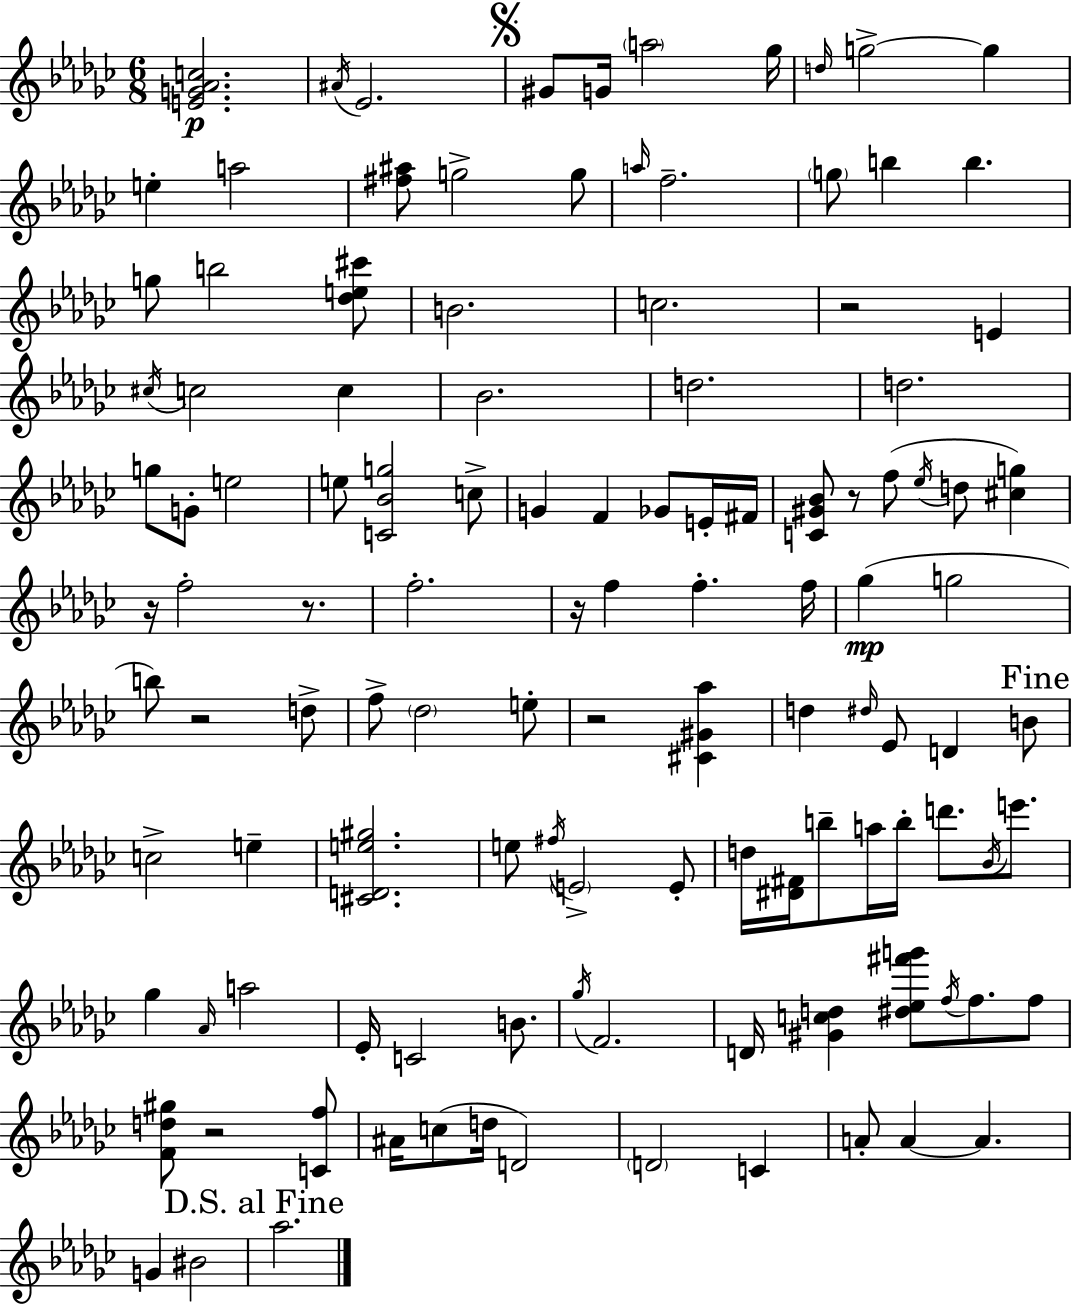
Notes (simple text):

[E4,G4,Ab4,C5]/h. {A#4/s} Eb4/h. G#4/e G4/s A5/h Gb5/s {D5/s} G5/h G5/q E5/q A5/h [F#5,A#5]/e G5/h G5/e {A5/s} F5/h. G5/e B5/q B5/q. G5/e B5/h [Db5,E5,C#6]/e B4/h. C5/h. R/h E4/q {C#5/s} C5/h C5/q Bb4/h. D5/h. D5/h. G5/e G4/e E5/h E5/e [C4,Bb4,G5]/h C5/e G4/q F4/q Gb4/e E4/s F#4/s [C4,G#4,Bb4]/e R/e F5/e {Eb5/s} D5/e [C#5,G5]/q R/s F5/h R/e. F5/h. R/s F5/q F5/q. F5/s Gb5/q G5/h B5/e R/h D5/e F5/e Db5/h E5/e R/h [C#4,G#4,Ab5]/q D5/q {D#5/s} Eb4/e D4/q B4/e C5/h E5/q [C#4,D4,E5,G#5]/h. E5/e {F#5/s} E4/h E4/e D5/s [D#4,F#4]/s B5/e A5/s B5/s D6/e. {Bb4/s} E6/e. Gb5/q {Ab4/s} A5/h Eb4/s C4/h B4/e. {Gb5/s} F4/h. D4/s [G#4,C5,D5]/q [D#5,Eb5,F#6,G6]/e {F5/s} F5/e. F5/e [F4,D5,G#5]/e R/h [C4,F5]/e A#4/s C5/e D5/s D4/h D4/h C4/q A4/e A4/q A4/q. G4/q B#4/h Ab5/h.